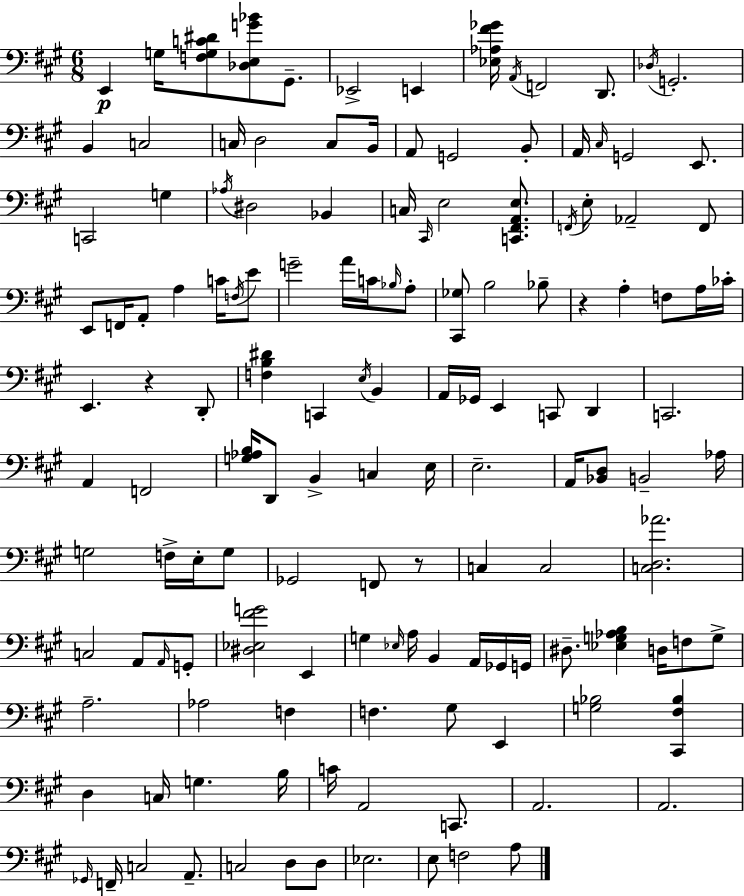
X:1
T:
M:6/8
L:1/8
K:A clef=bass
!p!E,,2 =G,/2 [=F,=G,=C^D] [_D,E,=G_B] !tenuto!^G,,3/2 | !accent!_E,,4 =E,,2 | [_E,_A,F_G]/2 {/=A,,/2} =F,,4 D,,3/2 | {/_D,/2} .=G,,6 |
B,,2 =C,4 | =C,/2 D,4 =C, B,,/2 | A,, =G,,4 .B,, | A,,/2 {C,/2} =G,,4 E,,3/2 |
=C,,4 =G,2 | {/_A,/2} ^D,4 _B,,2 | =C,/2 {^C,,/2} E,4 [=C,,F,,A,,E,]3/2 | {/=F,,/2} .E, !tenuto!_A,,4 =F,, |
E,, =F,,/2 .A,, A,2 =C/2 {/=F,/2} E | !tenuto!=G4 A/2 =C/2 {_B,/2} .A, | [C,,_G,] B,4 !tenuto!_B, | z2 .A,2 =F, A,/2 ._C/2 |
E,,3 z2 .D,, | [=F,B,^D]2 =C,,2 {/E,/2} B,,2 | A,,/2 _G,,/2 E,,2 =C,, D,,2 | =C,,6 |
A,,2 =F,,4 | [=G,_A,B,]/2 D,, !accent!B,,2 =C,2 E,/2 | !tenuto!E,6 | A,,/2 [_B,,D,] !tenuto!=B,,4 _A,/2 |
=G,4 !accent!=F,/2 .E,/2 =G, | _G,,4 =F,, z | =C,2 =C,4 | [=C,D,_A]6 |
=C,4 A,, {A,,/2} .=G,, | [^D,_E,F=G]4 =E,,2 | =G,2 {_E,/2} A,/2 B,,2 A,,/2 _G,,/2 =G,,/2 | !tenuto!^D,3/2 [_E,=G,_A,B,]2 =D,/2 =F, !accent!=G, |
!tenuto!A,6 | _A,4 =F,2 | =F,3 G, E,,2 | [=G,_B,]4 [C,,F,_B,]2 |
D,2 =C,/2 =G,3 B,/2 | =C/2 A,,4 =C,,3/2 | A,,6 | A,,6 |
{_G,,/2} !tenuto!=F,,/2 =C,4 !tenuto!A,,3/2 | =C,4 D, D, | _E,6 | E, =F,4 A, |]